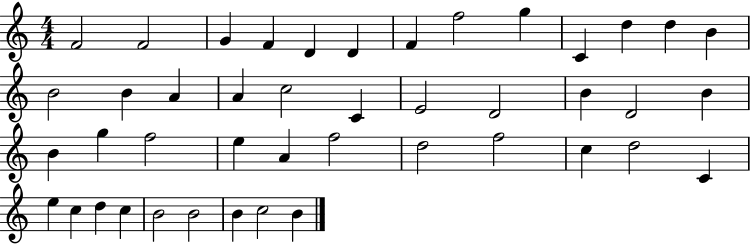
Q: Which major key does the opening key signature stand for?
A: C major